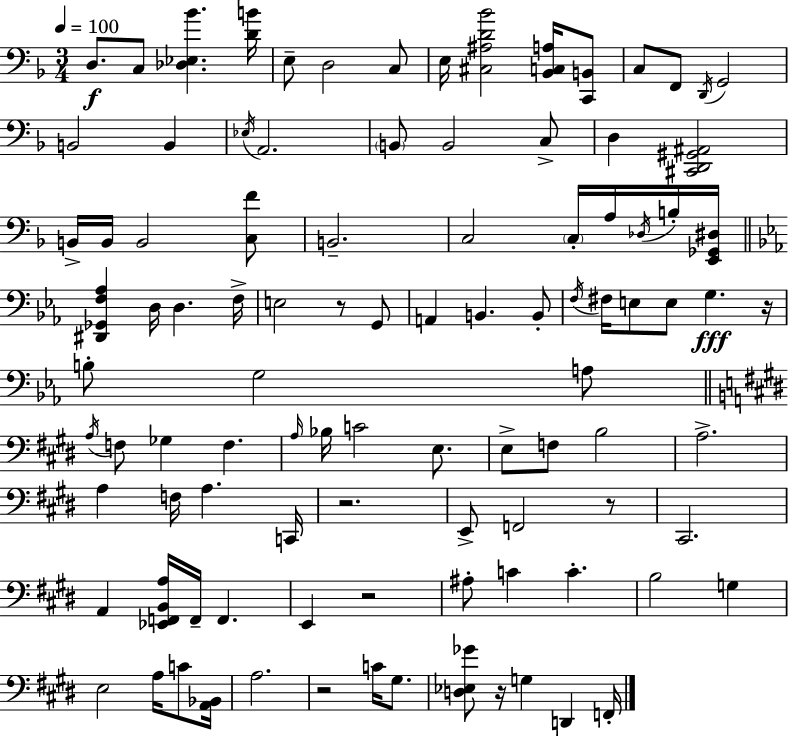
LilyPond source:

{
  \clef bass
  \numericTimeSignature
  \time 3/4
  \key d \minor
  \tempo 4 = 100
  d8.\f c8 <des ees bes'>4. <d' b'>16 | e8-- d2 c8 | e16 <cis ais d' bes'>2 <bes, c a>16 <c, b,>8 | c8 f,8 \acciaccatura { d,16 } g,2 | \break b,2 b,4 | \acciaccatura { ees16 } a,2. | \parenthesize b,8 b,2 c8-> | d4 <cis, d, gis, ais,>2 | \break b,16-> b,16 b,2 <c f'>8 | b,2.-- | c2 \parenthesize c16-. a16 \acciaccatura { des16 } b16-. <e, ges, dis>16 | \bar "||" \break \key ees \major <dis, ges, f aes>4 d16 d4. f16-> | e2 r8 g,8 | a,4 b,4. b,8-. | \acciaccatura { f16 } fis16 e8 e8 g4.\fff r16 | \break b8-. g2 a8 | \bar "||" \break \key e \major \acciaccatura { a16 } f8 ges4 f4. | \grace { a16 } bes16 c'2 e8. | e8-> f8 b2 | a2.-> | \break a4 f16 a4. c,16 | r2. | e,8-> f,2 r8 | cis,2. | \break a,4 <ees, f, b, a>16 f,16-- f,4. | e,4 r2 | ais8-. c'4 c'4.-. | b2 g4 | \break e2 a16 c'8 <a, bes,>16 | a2. | r2 c'16 gis8. | <d ees ges'>8 r16 g4 d,4 f,16-. | \break \bar "|."
}